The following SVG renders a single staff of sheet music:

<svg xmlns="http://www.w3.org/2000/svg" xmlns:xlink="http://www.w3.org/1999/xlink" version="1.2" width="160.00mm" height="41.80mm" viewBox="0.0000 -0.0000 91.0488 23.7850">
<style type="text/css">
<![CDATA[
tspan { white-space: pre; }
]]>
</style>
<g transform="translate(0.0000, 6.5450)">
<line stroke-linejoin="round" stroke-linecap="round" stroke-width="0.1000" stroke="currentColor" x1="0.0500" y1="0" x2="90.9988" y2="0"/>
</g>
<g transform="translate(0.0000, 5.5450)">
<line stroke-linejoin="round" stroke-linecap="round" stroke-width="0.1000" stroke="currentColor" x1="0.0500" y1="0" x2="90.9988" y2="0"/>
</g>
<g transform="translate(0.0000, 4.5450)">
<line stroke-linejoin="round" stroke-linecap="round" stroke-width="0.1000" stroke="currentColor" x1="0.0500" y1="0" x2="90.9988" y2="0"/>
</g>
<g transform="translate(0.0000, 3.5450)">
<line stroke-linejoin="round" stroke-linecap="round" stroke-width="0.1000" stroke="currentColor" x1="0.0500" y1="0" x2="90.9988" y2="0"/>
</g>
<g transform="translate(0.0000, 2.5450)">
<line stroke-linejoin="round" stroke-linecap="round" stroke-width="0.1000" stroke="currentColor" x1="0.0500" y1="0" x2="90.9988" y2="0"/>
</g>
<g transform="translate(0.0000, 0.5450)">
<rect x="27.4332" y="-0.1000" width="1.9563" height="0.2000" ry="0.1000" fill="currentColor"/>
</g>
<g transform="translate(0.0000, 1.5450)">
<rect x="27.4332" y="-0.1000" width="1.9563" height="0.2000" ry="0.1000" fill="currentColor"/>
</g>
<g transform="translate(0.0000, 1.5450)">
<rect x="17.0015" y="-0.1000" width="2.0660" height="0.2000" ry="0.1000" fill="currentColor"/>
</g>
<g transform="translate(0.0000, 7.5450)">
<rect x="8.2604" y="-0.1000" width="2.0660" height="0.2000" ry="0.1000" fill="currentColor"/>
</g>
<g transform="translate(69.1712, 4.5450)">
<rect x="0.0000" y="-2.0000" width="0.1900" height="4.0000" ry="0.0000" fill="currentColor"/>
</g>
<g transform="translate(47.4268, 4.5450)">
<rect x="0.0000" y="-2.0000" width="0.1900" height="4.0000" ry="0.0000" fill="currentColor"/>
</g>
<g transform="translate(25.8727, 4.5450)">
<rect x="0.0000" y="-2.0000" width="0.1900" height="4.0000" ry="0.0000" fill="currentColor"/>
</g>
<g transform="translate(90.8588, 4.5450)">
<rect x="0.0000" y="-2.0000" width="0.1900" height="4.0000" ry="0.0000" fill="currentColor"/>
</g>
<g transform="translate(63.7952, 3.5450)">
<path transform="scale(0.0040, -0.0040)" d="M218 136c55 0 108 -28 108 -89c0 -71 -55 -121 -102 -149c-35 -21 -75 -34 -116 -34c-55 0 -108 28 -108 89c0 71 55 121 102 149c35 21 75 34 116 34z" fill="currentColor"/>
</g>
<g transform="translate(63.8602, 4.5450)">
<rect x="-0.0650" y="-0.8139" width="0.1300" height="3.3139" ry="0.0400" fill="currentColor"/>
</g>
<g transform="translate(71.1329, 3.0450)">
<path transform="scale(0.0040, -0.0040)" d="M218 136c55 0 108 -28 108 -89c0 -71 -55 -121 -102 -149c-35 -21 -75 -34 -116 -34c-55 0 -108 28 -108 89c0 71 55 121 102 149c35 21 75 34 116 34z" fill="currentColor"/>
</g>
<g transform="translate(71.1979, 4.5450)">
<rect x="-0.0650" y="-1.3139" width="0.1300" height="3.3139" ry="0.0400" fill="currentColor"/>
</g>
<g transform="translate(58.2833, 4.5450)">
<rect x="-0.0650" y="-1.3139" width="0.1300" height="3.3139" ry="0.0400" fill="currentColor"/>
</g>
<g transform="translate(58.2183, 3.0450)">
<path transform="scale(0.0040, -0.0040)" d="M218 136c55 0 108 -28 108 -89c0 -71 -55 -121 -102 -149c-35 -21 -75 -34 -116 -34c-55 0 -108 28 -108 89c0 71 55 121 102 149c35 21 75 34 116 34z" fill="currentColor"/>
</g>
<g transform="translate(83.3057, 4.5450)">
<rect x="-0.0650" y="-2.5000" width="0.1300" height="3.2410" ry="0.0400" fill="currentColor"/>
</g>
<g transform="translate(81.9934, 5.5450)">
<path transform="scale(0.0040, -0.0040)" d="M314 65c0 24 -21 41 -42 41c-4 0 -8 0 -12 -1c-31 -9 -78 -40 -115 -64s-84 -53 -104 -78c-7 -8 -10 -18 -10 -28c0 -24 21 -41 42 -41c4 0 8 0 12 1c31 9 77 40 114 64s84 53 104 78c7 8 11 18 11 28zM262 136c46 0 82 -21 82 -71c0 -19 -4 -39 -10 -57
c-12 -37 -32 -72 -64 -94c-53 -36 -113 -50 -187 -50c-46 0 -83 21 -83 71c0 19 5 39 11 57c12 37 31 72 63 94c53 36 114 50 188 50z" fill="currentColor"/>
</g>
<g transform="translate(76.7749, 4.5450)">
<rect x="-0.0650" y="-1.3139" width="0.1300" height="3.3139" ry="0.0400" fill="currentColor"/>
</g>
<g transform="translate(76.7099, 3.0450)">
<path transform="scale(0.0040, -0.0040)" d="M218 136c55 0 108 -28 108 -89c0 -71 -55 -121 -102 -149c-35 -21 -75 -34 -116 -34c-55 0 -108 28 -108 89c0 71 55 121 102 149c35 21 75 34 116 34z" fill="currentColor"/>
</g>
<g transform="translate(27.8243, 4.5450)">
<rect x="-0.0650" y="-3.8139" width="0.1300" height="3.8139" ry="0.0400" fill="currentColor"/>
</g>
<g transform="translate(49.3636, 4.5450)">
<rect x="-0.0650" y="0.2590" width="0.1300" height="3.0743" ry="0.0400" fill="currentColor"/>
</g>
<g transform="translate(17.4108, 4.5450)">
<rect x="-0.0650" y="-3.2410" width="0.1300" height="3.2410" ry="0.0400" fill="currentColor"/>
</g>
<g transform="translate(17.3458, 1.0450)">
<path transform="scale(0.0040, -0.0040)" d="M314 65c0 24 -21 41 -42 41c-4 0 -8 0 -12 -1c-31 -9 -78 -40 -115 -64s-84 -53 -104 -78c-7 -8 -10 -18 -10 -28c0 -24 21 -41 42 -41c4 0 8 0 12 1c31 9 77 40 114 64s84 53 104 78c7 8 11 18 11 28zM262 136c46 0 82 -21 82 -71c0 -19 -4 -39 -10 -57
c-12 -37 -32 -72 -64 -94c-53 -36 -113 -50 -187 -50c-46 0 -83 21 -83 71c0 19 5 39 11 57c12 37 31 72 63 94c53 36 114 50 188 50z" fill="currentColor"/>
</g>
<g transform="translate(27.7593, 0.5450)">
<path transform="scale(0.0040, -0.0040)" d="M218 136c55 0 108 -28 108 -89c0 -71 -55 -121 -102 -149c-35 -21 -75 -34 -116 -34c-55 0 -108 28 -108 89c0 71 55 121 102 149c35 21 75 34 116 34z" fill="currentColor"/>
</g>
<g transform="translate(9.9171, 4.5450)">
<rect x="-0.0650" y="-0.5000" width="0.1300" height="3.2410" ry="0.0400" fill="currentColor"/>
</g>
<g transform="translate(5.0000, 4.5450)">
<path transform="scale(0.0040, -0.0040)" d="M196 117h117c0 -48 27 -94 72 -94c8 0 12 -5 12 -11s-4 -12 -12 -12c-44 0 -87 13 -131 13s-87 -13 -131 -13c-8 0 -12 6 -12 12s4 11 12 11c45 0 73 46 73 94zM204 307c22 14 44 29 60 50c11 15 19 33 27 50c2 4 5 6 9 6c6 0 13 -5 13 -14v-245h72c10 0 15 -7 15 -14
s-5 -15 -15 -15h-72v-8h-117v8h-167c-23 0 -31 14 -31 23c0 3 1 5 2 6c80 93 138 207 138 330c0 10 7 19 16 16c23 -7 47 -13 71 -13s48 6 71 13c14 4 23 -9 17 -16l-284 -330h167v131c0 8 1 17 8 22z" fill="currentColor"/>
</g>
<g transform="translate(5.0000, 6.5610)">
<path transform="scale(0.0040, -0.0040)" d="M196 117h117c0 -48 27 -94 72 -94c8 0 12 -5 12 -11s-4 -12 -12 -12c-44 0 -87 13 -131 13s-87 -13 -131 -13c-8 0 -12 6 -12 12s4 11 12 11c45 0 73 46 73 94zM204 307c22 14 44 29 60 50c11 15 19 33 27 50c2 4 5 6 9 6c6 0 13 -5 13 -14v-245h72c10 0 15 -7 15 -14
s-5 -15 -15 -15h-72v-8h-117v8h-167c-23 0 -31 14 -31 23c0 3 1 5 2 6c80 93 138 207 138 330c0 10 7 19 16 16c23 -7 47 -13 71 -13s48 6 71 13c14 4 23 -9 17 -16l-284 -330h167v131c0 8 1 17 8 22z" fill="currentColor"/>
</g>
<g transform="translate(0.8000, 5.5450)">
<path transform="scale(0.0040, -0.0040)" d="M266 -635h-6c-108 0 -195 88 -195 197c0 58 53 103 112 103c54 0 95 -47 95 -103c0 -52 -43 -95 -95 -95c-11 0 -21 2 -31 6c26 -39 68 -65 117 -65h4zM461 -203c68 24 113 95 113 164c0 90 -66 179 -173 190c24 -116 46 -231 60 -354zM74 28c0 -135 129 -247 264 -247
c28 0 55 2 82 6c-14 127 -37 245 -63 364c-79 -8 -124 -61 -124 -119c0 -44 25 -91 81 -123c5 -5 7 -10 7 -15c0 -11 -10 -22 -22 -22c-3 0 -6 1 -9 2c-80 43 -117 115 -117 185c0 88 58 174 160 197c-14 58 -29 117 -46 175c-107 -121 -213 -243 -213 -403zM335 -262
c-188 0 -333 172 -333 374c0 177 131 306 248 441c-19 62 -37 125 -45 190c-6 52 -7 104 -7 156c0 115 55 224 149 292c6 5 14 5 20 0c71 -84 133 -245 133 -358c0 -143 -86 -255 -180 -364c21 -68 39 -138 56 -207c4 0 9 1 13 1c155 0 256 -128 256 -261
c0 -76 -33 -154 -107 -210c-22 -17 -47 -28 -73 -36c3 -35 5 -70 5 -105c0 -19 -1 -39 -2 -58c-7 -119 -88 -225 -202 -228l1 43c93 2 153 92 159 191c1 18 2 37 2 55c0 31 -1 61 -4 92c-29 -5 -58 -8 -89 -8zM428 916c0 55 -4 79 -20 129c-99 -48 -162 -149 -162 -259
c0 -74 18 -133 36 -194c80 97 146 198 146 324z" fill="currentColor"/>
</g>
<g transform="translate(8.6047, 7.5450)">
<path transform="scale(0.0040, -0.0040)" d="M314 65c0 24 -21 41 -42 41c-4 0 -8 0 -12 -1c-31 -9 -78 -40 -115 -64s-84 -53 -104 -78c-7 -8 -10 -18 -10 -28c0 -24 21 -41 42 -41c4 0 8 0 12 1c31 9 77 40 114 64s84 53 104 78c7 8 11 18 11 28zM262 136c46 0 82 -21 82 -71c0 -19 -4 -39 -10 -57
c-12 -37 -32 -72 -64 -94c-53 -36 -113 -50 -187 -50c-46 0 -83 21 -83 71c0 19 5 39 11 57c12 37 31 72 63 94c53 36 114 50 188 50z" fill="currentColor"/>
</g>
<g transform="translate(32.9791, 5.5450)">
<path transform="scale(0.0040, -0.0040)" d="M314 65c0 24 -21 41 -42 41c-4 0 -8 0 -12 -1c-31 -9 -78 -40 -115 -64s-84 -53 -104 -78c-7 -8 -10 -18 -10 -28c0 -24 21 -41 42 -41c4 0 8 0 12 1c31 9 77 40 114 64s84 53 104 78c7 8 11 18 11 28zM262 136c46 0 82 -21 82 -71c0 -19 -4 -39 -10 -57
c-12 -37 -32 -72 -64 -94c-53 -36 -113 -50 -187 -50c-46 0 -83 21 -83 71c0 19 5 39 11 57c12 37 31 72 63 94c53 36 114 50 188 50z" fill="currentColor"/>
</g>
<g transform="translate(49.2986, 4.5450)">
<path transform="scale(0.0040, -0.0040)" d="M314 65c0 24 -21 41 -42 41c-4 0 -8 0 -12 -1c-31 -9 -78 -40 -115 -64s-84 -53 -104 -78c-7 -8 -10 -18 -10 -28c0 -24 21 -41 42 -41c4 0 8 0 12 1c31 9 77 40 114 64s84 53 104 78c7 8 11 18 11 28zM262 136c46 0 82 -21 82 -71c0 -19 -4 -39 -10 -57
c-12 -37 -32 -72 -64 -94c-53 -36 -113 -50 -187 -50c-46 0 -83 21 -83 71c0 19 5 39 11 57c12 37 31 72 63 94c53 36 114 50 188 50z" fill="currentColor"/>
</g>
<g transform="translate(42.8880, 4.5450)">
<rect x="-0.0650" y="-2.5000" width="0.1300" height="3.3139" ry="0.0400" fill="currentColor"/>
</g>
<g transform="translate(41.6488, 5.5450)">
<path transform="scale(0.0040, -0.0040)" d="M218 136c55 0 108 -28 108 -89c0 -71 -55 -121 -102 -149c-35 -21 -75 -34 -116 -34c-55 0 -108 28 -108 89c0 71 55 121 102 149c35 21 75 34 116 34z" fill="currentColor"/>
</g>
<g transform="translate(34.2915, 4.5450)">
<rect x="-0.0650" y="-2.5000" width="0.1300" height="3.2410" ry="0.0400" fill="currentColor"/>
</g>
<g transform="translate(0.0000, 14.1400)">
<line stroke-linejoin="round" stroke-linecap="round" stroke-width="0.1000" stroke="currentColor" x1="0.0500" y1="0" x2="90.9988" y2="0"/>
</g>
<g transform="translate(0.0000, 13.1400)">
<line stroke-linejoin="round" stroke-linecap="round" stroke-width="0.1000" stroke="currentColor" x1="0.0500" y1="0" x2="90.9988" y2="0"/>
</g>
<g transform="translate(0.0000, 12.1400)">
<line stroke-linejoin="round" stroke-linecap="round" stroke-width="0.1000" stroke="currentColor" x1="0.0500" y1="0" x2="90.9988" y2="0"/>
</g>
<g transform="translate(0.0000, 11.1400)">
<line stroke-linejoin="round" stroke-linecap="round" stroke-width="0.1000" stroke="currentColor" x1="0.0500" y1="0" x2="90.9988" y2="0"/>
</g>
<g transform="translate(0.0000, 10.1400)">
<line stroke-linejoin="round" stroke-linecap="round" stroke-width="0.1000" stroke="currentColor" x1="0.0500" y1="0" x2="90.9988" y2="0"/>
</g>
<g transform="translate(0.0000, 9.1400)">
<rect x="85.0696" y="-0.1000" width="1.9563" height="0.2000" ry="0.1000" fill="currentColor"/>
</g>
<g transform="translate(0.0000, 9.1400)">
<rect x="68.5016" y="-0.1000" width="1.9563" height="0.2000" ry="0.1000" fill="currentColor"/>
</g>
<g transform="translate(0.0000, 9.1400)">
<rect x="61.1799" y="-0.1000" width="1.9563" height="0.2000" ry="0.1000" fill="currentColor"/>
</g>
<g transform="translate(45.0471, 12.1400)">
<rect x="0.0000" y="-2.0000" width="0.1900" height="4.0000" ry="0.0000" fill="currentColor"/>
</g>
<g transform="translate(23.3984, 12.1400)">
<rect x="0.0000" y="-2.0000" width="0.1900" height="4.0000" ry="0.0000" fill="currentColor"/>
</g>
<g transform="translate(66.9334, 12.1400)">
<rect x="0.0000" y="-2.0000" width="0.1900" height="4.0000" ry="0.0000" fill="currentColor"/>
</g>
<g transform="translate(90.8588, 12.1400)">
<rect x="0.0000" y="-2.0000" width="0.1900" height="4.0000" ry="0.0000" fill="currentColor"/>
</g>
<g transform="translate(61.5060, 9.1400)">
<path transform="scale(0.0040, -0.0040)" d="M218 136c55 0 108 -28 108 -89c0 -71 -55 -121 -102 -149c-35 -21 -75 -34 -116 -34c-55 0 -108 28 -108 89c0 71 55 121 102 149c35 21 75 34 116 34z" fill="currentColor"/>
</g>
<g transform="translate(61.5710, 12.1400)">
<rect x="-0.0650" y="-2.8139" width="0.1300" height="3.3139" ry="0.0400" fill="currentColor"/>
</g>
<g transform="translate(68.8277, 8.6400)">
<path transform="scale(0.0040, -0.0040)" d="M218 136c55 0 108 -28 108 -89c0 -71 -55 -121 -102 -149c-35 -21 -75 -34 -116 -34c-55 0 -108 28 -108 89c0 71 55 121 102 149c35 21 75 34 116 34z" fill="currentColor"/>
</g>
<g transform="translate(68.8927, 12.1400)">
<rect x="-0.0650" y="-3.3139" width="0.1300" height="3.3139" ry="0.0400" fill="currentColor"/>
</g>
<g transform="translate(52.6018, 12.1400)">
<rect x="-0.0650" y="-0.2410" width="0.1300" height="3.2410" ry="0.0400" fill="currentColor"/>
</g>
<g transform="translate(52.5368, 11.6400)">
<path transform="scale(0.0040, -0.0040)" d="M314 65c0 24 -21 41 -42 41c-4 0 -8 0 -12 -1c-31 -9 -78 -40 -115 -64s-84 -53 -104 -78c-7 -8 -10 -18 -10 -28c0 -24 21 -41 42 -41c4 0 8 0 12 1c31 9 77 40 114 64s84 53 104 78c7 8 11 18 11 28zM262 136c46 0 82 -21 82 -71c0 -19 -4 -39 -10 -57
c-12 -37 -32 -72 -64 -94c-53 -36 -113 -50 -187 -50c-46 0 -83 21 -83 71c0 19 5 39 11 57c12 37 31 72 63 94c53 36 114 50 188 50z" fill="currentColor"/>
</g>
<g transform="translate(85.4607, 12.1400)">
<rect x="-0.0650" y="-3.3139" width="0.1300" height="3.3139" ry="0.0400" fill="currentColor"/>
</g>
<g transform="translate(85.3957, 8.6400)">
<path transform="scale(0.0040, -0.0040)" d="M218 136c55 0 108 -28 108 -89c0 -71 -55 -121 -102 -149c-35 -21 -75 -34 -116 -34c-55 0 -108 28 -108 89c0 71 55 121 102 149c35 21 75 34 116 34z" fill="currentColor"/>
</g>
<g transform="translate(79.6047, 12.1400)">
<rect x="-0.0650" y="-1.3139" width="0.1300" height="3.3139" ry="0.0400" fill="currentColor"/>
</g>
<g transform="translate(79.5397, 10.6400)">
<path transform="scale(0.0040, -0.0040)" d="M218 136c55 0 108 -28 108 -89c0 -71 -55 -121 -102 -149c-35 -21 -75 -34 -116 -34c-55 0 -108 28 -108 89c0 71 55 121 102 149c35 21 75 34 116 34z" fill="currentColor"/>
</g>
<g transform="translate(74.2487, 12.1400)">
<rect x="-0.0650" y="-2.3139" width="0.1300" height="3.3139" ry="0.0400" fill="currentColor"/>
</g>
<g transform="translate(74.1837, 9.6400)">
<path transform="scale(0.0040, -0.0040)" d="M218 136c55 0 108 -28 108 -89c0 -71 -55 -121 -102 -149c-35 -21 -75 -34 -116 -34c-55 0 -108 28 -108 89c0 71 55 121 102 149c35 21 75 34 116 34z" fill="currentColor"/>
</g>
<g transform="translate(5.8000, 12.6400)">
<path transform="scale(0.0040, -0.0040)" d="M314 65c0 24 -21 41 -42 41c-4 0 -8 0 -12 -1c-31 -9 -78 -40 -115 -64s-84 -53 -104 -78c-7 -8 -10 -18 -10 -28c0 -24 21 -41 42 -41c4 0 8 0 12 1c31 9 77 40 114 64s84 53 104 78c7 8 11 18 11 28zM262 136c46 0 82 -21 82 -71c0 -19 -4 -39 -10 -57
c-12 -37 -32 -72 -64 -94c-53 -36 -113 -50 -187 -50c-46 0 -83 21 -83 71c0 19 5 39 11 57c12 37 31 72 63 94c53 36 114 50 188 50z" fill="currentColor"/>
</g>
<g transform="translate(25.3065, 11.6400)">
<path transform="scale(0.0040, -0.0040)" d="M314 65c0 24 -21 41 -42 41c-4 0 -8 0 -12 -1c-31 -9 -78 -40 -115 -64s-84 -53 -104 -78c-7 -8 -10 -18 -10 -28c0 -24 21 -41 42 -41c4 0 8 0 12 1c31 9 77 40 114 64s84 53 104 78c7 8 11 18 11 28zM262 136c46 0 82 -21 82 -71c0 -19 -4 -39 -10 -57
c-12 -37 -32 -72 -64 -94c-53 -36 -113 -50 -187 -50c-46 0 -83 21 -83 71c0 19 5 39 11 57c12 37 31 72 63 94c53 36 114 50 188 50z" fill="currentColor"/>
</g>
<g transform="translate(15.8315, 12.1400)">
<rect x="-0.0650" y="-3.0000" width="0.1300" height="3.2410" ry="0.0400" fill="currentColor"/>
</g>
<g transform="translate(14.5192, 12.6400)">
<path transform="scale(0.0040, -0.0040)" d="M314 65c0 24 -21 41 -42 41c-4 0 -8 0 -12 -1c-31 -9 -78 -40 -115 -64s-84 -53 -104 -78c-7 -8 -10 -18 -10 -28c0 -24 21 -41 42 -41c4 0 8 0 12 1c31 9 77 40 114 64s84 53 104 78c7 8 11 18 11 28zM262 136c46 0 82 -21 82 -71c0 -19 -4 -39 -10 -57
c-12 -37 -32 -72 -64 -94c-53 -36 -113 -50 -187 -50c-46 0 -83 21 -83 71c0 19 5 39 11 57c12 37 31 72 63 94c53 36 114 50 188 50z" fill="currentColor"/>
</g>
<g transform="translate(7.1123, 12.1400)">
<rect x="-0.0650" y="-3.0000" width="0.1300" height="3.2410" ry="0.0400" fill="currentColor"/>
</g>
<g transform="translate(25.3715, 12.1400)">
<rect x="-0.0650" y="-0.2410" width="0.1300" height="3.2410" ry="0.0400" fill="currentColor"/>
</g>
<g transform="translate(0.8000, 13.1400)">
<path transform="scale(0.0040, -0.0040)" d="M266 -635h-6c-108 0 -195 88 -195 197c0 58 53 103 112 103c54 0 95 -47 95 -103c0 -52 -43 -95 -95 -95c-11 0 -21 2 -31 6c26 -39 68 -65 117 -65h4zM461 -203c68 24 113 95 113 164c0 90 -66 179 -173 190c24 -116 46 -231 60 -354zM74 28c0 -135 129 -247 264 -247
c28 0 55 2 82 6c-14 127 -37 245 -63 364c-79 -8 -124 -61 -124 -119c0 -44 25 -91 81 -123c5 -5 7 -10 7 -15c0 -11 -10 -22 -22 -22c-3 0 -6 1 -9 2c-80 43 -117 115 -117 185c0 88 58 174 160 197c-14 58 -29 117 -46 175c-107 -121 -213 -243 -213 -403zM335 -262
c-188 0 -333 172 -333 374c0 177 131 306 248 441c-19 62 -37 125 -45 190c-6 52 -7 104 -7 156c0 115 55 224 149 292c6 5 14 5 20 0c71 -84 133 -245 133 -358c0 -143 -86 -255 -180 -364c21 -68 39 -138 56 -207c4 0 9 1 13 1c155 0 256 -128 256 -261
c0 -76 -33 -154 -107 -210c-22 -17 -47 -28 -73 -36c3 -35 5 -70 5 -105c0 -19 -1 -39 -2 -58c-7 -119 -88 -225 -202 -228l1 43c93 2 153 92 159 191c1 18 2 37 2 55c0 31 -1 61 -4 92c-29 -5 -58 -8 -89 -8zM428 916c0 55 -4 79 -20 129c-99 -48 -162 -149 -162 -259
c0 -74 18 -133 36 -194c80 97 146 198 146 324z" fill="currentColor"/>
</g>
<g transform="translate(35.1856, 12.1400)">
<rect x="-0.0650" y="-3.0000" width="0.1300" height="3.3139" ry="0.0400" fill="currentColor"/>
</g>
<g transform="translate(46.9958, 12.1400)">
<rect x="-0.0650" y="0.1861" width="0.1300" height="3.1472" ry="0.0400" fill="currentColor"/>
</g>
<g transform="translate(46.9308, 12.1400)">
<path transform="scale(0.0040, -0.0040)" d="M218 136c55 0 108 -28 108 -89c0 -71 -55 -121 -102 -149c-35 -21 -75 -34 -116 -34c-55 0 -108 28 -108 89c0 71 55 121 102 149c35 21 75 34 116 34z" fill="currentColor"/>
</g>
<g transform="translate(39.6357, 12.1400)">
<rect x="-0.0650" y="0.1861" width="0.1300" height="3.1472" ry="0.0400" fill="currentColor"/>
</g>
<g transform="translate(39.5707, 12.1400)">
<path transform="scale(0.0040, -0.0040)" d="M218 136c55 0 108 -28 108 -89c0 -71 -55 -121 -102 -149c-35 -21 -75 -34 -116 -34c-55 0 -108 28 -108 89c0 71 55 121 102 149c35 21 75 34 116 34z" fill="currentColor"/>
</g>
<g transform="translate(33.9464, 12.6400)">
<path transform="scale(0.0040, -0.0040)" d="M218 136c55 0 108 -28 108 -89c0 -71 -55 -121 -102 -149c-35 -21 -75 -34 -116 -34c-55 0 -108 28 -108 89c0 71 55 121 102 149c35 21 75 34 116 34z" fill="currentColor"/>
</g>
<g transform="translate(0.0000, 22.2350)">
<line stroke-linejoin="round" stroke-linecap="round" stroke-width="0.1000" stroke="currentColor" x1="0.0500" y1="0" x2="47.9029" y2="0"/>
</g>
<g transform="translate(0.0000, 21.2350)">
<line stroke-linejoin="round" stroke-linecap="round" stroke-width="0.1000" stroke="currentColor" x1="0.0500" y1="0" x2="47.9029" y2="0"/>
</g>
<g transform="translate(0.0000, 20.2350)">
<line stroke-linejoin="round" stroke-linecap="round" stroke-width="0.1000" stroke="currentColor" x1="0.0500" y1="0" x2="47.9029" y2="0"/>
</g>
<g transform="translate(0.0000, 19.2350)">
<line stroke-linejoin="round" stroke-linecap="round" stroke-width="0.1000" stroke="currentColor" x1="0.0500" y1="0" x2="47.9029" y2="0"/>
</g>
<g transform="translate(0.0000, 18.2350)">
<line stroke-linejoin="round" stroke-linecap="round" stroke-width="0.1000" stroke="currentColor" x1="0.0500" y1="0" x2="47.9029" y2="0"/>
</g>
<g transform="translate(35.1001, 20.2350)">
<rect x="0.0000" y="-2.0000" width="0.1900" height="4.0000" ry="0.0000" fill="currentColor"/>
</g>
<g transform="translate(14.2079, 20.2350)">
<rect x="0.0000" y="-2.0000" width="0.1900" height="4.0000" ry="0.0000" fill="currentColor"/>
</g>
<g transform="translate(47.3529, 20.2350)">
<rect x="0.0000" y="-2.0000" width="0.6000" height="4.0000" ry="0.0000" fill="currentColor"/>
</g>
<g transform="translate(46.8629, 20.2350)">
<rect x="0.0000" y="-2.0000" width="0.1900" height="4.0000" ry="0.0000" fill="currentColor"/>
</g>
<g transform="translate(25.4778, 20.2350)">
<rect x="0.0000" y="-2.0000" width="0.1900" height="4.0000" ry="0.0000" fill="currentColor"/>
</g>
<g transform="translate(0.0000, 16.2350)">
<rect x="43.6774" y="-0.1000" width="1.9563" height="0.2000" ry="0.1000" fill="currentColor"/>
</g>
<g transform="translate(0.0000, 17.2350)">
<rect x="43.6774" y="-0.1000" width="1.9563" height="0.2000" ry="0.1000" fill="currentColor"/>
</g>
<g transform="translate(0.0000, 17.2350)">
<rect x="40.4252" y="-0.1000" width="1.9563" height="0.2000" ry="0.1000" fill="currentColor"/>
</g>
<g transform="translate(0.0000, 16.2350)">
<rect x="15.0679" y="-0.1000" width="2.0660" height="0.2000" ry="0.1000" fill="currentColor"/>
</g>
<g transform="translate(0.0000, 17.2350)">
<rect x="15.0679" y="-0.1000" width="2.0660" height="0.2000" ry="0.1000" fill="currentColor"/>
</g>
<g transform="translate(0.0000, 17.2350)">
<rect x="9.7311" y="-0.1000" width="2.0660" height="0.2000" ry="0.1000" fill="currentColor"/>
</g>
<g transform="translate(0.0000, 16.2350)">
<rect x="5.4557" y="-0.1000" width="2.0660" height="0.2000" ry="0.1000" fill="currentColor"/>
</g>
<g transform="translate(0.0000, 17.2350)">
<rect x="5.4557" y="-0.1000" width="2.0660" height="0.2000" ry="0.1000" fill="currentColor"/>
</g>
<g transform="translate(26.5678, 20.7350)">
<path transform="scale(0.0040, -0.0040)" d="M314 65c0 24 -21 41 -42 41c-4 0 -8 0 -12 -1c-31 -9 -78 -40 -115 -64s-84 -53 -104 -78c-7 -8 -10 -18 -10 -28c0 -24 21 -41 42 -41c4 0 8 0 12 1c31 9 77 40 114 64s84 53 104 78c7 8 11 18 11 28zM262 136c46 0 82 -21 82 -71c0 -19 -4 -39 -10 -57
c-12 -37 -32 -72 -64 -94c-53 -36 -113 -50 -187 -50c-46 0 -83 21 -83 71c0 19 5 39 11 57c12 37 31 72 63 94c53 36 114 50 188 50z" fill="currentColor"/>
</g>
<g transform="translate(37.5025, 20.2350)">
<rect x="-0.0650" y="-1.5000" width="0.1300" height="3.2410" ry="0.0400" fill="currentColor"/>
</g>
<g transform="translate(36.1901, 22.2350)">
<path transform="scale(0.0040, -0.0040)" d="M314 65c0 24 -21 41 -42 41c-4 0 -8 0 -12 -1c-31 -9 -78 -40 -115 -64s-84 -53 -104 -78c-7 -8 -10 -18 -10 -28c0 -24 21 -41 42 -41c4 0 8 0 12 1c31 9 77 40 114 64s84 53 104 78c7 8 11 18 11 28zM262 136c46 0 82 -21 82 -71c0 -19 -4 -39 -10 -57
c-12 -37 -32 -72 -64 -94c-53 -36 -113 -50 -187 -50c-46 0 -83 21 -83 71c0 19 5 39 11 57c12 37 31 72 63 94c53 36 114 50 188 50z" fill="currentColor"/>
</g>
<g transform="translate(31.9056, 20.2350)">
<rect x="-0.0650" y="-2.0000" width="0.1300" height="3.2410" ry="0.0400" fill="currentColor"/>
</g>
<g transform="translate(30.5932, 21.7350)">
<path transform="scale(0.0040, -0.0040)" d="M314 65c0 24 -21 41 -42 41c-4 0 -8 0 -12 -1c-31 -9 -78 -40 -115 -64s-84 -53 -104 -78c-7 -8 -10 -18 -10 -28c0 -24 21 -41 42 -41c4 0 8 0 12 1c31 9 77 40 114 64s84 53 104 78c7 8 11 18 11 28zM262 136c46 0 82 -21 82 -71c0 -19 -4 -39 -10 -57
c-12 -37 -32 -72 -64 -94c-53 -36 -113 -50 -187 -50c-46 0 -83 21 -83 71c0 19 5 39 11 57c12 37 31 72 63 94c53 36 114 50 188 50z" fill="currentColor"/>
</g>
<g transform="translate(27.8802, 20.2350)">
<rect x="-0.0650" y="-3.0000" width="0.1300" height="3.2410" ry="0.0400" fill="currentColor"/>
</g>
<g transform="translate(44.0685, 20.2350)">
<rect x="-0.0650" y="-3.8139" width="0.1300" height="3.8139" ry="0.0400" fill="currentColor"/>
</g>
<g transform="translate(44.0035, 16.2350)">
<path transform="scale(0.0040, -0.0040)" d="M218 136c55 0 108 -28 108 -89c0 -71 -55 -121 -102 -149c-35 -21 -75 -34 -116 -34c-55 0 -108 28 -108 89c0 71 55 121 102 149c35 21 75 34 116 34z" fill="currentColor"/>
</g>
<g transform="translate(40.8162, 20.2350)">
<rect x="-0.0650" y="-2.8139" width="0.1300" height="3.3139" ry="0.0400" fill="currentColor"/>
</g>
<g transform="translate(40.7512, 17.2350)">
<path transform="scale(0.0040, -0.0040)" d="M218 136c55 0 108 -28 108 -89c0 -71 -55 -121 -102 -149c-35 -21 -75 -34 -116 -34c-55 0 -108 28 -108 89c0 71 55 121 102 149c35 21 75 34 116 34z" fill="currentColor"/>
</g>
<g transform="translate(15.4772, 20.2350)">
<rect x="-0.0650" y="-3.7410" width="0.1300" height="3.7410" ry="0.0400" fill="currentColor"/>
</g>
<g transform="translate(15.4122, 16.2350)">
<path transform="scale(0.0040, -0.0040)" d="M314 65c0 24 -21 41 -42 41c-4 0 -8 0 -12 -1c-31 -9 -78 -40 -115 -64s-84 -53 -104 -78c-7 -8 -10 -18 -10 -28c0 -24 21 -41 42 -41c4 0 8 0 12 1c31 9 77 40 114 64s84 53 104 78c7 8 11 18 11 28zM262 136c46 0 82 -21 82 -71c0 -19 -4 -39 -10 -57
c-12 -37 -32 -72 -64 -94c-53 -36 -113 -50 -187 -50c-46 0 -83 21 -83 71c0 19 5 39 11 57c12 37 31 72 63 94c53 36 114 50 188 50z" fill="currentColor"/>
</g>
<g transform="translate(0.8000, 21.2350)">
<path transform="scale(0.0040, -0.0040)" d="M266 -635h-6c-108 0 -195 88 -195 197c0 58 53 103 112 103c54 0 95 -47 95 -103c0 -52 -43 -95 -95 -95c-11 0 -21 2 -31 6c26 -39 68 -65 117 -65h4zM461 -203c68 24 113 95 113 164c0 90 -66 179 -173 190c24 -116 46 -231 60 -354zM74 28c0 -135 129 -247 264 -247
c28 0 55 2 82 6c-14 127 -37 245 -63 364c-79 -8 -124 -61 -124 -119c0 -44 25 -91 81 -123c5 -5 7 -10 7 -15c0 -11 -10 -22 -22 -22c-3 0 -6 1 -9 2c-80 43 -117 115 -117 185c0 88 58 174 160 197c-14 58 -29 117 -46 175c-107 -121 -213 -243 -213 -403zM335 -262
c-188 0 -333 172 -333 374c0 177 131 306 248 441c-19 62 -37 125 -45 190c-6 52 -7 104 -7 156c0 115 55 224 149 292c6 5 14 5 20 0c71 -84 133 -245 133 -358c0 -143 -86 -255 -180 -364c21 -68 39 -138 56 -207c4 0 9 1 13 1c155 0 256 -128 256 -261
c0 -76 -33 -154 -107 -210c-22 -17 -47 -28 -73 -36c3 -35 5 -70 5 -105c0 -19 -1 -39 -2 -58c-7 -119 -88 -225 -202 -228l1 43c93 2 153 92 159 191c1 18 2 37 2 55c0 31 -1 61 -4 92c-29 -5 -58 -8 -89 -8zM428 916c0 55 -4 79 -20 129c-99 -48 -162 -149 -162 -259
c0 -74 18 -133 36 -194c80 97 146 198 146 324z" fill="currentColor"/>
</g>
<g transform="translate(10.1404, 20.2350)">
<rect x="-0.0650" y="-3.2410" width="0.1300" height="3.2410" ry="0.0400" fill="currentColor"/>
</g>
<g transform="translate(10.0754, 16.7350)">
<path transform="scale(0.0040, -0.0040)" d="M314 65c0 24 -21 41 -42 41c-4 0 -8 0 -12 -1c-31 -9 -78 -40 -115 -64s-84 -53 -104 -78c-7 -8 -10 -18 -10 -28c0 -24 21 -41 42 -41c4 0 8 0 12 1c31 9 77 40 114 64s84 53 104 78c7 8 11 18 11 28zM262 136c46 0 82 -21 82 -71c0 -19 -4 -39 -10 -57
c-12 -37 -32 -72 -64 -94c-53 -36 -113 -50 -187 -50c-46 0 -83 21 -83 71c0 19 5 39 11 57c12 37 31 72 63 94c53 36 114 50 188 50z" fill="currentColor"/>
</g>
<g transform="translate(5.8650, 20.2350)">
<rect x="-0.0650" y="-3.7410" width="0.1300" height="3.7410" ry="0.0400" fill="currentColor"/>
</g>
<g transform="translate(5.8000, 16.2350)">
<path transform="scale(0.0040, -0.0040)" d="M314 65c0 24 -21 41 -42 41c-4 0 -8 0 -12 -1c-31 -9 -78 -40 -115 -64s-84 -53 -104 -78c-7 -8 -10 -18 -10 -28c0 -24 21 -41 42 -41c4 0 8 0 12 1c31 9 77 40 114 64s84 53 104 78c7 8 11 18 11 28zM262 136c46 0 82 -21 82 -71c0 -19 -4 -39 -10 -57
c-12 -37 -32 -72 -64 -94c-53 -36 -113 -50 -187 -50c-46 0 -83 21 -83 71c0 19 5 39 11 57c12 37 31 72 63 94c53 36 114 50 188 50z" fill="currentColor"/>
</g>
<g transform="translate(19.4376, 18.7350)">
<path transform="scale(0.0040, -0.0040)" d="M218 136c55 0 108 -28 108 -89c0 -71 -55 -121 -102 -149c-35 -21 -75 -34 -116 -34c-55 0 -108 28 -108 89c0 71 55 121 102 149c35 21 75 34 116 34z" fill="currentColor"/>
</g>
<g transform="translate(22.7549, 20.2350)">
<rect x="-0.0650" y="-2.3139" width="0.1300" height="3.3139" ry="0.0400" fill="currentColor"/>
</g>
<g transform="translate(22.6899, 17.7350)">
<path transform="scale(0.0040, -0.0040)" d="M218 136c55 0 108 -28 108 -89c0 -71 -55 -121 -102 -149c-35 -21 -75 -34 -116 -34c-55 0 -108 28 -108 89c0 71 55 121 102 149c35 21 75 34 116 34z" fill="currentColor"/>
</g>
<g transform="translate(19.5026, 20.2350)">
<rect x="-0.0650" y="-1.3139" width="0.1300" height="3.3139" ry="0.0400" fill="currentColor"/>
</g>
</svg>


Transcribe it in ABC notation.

X:1
T:
M:4/4
L:1/8
K:C
C4 b4 | c'2 G4 G2 | B4 e2 d2 | e2 e2 G4 |
A4 A4 | c4 A2 B2 | B2 c4 a2 | b2 g2 e2 b2 |
c'4 b4 | c'4 e2 g2 | A4 F4 | E4 a2 c'2 |]